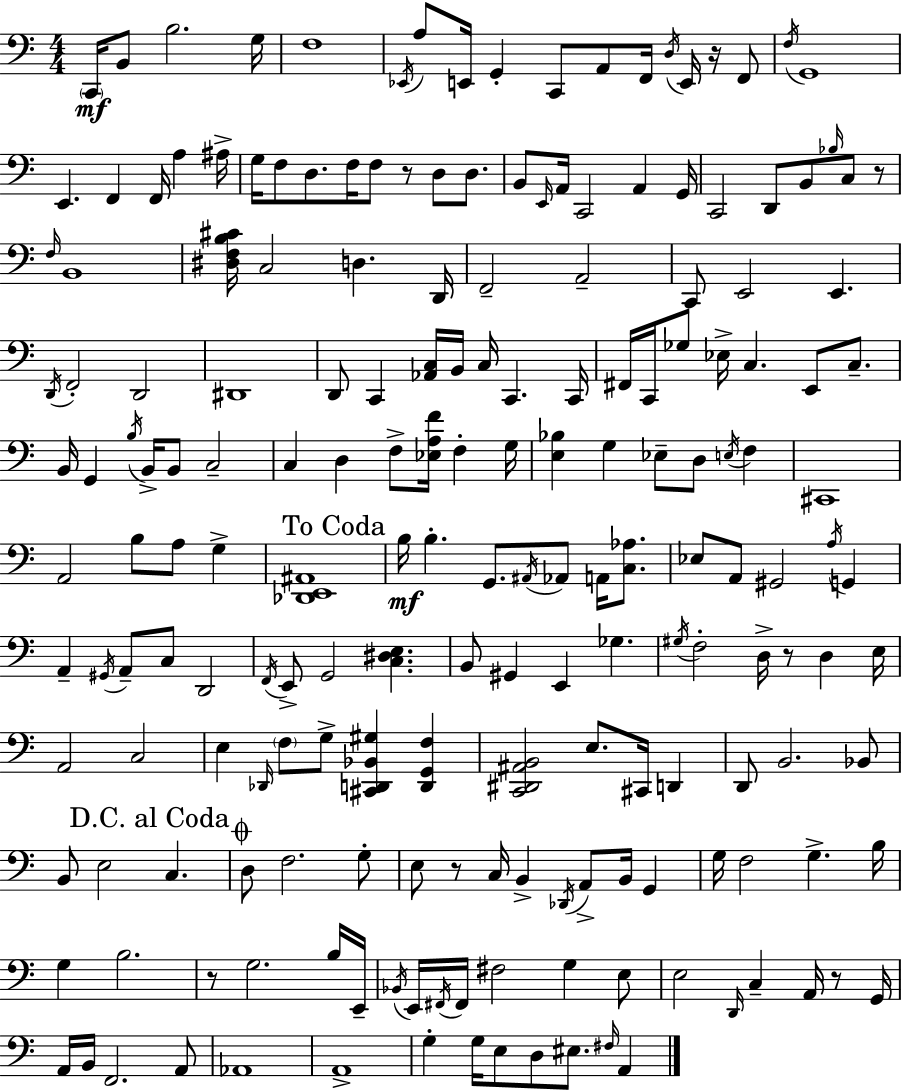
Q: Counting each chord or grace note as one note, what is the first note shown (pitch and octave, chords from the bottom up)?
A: C2